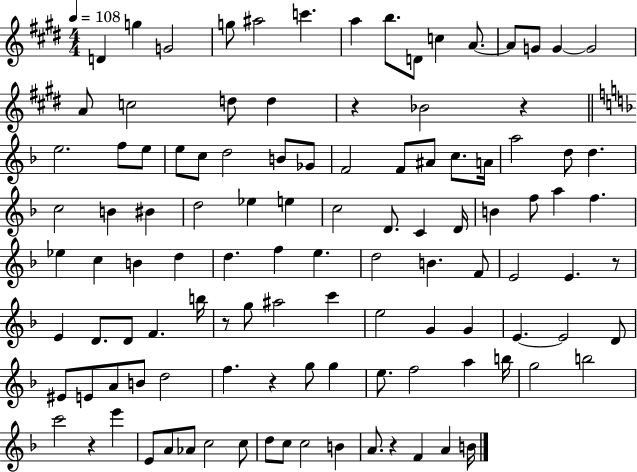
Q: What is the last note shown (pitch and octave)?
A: B4